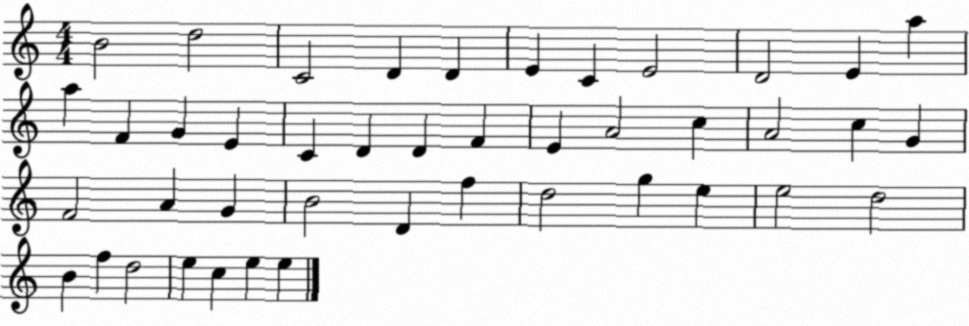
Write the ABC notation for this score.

X:1
T:
M:4/4
L:1/8
K:C
B4 d4 | C4 D2 D2 | E2 C2 E4 | D4 E2 a2 |
a2 F2 G2 E2 | C2 D2 D2 F2 | E2 A4 c2 | A4 c2 G2 |
F4 A2 G2 | B4 D2 f2 | d4 g2 e2 | e4 d4 |
B2 f2 d4 | e2 c2 e2 e2 |]